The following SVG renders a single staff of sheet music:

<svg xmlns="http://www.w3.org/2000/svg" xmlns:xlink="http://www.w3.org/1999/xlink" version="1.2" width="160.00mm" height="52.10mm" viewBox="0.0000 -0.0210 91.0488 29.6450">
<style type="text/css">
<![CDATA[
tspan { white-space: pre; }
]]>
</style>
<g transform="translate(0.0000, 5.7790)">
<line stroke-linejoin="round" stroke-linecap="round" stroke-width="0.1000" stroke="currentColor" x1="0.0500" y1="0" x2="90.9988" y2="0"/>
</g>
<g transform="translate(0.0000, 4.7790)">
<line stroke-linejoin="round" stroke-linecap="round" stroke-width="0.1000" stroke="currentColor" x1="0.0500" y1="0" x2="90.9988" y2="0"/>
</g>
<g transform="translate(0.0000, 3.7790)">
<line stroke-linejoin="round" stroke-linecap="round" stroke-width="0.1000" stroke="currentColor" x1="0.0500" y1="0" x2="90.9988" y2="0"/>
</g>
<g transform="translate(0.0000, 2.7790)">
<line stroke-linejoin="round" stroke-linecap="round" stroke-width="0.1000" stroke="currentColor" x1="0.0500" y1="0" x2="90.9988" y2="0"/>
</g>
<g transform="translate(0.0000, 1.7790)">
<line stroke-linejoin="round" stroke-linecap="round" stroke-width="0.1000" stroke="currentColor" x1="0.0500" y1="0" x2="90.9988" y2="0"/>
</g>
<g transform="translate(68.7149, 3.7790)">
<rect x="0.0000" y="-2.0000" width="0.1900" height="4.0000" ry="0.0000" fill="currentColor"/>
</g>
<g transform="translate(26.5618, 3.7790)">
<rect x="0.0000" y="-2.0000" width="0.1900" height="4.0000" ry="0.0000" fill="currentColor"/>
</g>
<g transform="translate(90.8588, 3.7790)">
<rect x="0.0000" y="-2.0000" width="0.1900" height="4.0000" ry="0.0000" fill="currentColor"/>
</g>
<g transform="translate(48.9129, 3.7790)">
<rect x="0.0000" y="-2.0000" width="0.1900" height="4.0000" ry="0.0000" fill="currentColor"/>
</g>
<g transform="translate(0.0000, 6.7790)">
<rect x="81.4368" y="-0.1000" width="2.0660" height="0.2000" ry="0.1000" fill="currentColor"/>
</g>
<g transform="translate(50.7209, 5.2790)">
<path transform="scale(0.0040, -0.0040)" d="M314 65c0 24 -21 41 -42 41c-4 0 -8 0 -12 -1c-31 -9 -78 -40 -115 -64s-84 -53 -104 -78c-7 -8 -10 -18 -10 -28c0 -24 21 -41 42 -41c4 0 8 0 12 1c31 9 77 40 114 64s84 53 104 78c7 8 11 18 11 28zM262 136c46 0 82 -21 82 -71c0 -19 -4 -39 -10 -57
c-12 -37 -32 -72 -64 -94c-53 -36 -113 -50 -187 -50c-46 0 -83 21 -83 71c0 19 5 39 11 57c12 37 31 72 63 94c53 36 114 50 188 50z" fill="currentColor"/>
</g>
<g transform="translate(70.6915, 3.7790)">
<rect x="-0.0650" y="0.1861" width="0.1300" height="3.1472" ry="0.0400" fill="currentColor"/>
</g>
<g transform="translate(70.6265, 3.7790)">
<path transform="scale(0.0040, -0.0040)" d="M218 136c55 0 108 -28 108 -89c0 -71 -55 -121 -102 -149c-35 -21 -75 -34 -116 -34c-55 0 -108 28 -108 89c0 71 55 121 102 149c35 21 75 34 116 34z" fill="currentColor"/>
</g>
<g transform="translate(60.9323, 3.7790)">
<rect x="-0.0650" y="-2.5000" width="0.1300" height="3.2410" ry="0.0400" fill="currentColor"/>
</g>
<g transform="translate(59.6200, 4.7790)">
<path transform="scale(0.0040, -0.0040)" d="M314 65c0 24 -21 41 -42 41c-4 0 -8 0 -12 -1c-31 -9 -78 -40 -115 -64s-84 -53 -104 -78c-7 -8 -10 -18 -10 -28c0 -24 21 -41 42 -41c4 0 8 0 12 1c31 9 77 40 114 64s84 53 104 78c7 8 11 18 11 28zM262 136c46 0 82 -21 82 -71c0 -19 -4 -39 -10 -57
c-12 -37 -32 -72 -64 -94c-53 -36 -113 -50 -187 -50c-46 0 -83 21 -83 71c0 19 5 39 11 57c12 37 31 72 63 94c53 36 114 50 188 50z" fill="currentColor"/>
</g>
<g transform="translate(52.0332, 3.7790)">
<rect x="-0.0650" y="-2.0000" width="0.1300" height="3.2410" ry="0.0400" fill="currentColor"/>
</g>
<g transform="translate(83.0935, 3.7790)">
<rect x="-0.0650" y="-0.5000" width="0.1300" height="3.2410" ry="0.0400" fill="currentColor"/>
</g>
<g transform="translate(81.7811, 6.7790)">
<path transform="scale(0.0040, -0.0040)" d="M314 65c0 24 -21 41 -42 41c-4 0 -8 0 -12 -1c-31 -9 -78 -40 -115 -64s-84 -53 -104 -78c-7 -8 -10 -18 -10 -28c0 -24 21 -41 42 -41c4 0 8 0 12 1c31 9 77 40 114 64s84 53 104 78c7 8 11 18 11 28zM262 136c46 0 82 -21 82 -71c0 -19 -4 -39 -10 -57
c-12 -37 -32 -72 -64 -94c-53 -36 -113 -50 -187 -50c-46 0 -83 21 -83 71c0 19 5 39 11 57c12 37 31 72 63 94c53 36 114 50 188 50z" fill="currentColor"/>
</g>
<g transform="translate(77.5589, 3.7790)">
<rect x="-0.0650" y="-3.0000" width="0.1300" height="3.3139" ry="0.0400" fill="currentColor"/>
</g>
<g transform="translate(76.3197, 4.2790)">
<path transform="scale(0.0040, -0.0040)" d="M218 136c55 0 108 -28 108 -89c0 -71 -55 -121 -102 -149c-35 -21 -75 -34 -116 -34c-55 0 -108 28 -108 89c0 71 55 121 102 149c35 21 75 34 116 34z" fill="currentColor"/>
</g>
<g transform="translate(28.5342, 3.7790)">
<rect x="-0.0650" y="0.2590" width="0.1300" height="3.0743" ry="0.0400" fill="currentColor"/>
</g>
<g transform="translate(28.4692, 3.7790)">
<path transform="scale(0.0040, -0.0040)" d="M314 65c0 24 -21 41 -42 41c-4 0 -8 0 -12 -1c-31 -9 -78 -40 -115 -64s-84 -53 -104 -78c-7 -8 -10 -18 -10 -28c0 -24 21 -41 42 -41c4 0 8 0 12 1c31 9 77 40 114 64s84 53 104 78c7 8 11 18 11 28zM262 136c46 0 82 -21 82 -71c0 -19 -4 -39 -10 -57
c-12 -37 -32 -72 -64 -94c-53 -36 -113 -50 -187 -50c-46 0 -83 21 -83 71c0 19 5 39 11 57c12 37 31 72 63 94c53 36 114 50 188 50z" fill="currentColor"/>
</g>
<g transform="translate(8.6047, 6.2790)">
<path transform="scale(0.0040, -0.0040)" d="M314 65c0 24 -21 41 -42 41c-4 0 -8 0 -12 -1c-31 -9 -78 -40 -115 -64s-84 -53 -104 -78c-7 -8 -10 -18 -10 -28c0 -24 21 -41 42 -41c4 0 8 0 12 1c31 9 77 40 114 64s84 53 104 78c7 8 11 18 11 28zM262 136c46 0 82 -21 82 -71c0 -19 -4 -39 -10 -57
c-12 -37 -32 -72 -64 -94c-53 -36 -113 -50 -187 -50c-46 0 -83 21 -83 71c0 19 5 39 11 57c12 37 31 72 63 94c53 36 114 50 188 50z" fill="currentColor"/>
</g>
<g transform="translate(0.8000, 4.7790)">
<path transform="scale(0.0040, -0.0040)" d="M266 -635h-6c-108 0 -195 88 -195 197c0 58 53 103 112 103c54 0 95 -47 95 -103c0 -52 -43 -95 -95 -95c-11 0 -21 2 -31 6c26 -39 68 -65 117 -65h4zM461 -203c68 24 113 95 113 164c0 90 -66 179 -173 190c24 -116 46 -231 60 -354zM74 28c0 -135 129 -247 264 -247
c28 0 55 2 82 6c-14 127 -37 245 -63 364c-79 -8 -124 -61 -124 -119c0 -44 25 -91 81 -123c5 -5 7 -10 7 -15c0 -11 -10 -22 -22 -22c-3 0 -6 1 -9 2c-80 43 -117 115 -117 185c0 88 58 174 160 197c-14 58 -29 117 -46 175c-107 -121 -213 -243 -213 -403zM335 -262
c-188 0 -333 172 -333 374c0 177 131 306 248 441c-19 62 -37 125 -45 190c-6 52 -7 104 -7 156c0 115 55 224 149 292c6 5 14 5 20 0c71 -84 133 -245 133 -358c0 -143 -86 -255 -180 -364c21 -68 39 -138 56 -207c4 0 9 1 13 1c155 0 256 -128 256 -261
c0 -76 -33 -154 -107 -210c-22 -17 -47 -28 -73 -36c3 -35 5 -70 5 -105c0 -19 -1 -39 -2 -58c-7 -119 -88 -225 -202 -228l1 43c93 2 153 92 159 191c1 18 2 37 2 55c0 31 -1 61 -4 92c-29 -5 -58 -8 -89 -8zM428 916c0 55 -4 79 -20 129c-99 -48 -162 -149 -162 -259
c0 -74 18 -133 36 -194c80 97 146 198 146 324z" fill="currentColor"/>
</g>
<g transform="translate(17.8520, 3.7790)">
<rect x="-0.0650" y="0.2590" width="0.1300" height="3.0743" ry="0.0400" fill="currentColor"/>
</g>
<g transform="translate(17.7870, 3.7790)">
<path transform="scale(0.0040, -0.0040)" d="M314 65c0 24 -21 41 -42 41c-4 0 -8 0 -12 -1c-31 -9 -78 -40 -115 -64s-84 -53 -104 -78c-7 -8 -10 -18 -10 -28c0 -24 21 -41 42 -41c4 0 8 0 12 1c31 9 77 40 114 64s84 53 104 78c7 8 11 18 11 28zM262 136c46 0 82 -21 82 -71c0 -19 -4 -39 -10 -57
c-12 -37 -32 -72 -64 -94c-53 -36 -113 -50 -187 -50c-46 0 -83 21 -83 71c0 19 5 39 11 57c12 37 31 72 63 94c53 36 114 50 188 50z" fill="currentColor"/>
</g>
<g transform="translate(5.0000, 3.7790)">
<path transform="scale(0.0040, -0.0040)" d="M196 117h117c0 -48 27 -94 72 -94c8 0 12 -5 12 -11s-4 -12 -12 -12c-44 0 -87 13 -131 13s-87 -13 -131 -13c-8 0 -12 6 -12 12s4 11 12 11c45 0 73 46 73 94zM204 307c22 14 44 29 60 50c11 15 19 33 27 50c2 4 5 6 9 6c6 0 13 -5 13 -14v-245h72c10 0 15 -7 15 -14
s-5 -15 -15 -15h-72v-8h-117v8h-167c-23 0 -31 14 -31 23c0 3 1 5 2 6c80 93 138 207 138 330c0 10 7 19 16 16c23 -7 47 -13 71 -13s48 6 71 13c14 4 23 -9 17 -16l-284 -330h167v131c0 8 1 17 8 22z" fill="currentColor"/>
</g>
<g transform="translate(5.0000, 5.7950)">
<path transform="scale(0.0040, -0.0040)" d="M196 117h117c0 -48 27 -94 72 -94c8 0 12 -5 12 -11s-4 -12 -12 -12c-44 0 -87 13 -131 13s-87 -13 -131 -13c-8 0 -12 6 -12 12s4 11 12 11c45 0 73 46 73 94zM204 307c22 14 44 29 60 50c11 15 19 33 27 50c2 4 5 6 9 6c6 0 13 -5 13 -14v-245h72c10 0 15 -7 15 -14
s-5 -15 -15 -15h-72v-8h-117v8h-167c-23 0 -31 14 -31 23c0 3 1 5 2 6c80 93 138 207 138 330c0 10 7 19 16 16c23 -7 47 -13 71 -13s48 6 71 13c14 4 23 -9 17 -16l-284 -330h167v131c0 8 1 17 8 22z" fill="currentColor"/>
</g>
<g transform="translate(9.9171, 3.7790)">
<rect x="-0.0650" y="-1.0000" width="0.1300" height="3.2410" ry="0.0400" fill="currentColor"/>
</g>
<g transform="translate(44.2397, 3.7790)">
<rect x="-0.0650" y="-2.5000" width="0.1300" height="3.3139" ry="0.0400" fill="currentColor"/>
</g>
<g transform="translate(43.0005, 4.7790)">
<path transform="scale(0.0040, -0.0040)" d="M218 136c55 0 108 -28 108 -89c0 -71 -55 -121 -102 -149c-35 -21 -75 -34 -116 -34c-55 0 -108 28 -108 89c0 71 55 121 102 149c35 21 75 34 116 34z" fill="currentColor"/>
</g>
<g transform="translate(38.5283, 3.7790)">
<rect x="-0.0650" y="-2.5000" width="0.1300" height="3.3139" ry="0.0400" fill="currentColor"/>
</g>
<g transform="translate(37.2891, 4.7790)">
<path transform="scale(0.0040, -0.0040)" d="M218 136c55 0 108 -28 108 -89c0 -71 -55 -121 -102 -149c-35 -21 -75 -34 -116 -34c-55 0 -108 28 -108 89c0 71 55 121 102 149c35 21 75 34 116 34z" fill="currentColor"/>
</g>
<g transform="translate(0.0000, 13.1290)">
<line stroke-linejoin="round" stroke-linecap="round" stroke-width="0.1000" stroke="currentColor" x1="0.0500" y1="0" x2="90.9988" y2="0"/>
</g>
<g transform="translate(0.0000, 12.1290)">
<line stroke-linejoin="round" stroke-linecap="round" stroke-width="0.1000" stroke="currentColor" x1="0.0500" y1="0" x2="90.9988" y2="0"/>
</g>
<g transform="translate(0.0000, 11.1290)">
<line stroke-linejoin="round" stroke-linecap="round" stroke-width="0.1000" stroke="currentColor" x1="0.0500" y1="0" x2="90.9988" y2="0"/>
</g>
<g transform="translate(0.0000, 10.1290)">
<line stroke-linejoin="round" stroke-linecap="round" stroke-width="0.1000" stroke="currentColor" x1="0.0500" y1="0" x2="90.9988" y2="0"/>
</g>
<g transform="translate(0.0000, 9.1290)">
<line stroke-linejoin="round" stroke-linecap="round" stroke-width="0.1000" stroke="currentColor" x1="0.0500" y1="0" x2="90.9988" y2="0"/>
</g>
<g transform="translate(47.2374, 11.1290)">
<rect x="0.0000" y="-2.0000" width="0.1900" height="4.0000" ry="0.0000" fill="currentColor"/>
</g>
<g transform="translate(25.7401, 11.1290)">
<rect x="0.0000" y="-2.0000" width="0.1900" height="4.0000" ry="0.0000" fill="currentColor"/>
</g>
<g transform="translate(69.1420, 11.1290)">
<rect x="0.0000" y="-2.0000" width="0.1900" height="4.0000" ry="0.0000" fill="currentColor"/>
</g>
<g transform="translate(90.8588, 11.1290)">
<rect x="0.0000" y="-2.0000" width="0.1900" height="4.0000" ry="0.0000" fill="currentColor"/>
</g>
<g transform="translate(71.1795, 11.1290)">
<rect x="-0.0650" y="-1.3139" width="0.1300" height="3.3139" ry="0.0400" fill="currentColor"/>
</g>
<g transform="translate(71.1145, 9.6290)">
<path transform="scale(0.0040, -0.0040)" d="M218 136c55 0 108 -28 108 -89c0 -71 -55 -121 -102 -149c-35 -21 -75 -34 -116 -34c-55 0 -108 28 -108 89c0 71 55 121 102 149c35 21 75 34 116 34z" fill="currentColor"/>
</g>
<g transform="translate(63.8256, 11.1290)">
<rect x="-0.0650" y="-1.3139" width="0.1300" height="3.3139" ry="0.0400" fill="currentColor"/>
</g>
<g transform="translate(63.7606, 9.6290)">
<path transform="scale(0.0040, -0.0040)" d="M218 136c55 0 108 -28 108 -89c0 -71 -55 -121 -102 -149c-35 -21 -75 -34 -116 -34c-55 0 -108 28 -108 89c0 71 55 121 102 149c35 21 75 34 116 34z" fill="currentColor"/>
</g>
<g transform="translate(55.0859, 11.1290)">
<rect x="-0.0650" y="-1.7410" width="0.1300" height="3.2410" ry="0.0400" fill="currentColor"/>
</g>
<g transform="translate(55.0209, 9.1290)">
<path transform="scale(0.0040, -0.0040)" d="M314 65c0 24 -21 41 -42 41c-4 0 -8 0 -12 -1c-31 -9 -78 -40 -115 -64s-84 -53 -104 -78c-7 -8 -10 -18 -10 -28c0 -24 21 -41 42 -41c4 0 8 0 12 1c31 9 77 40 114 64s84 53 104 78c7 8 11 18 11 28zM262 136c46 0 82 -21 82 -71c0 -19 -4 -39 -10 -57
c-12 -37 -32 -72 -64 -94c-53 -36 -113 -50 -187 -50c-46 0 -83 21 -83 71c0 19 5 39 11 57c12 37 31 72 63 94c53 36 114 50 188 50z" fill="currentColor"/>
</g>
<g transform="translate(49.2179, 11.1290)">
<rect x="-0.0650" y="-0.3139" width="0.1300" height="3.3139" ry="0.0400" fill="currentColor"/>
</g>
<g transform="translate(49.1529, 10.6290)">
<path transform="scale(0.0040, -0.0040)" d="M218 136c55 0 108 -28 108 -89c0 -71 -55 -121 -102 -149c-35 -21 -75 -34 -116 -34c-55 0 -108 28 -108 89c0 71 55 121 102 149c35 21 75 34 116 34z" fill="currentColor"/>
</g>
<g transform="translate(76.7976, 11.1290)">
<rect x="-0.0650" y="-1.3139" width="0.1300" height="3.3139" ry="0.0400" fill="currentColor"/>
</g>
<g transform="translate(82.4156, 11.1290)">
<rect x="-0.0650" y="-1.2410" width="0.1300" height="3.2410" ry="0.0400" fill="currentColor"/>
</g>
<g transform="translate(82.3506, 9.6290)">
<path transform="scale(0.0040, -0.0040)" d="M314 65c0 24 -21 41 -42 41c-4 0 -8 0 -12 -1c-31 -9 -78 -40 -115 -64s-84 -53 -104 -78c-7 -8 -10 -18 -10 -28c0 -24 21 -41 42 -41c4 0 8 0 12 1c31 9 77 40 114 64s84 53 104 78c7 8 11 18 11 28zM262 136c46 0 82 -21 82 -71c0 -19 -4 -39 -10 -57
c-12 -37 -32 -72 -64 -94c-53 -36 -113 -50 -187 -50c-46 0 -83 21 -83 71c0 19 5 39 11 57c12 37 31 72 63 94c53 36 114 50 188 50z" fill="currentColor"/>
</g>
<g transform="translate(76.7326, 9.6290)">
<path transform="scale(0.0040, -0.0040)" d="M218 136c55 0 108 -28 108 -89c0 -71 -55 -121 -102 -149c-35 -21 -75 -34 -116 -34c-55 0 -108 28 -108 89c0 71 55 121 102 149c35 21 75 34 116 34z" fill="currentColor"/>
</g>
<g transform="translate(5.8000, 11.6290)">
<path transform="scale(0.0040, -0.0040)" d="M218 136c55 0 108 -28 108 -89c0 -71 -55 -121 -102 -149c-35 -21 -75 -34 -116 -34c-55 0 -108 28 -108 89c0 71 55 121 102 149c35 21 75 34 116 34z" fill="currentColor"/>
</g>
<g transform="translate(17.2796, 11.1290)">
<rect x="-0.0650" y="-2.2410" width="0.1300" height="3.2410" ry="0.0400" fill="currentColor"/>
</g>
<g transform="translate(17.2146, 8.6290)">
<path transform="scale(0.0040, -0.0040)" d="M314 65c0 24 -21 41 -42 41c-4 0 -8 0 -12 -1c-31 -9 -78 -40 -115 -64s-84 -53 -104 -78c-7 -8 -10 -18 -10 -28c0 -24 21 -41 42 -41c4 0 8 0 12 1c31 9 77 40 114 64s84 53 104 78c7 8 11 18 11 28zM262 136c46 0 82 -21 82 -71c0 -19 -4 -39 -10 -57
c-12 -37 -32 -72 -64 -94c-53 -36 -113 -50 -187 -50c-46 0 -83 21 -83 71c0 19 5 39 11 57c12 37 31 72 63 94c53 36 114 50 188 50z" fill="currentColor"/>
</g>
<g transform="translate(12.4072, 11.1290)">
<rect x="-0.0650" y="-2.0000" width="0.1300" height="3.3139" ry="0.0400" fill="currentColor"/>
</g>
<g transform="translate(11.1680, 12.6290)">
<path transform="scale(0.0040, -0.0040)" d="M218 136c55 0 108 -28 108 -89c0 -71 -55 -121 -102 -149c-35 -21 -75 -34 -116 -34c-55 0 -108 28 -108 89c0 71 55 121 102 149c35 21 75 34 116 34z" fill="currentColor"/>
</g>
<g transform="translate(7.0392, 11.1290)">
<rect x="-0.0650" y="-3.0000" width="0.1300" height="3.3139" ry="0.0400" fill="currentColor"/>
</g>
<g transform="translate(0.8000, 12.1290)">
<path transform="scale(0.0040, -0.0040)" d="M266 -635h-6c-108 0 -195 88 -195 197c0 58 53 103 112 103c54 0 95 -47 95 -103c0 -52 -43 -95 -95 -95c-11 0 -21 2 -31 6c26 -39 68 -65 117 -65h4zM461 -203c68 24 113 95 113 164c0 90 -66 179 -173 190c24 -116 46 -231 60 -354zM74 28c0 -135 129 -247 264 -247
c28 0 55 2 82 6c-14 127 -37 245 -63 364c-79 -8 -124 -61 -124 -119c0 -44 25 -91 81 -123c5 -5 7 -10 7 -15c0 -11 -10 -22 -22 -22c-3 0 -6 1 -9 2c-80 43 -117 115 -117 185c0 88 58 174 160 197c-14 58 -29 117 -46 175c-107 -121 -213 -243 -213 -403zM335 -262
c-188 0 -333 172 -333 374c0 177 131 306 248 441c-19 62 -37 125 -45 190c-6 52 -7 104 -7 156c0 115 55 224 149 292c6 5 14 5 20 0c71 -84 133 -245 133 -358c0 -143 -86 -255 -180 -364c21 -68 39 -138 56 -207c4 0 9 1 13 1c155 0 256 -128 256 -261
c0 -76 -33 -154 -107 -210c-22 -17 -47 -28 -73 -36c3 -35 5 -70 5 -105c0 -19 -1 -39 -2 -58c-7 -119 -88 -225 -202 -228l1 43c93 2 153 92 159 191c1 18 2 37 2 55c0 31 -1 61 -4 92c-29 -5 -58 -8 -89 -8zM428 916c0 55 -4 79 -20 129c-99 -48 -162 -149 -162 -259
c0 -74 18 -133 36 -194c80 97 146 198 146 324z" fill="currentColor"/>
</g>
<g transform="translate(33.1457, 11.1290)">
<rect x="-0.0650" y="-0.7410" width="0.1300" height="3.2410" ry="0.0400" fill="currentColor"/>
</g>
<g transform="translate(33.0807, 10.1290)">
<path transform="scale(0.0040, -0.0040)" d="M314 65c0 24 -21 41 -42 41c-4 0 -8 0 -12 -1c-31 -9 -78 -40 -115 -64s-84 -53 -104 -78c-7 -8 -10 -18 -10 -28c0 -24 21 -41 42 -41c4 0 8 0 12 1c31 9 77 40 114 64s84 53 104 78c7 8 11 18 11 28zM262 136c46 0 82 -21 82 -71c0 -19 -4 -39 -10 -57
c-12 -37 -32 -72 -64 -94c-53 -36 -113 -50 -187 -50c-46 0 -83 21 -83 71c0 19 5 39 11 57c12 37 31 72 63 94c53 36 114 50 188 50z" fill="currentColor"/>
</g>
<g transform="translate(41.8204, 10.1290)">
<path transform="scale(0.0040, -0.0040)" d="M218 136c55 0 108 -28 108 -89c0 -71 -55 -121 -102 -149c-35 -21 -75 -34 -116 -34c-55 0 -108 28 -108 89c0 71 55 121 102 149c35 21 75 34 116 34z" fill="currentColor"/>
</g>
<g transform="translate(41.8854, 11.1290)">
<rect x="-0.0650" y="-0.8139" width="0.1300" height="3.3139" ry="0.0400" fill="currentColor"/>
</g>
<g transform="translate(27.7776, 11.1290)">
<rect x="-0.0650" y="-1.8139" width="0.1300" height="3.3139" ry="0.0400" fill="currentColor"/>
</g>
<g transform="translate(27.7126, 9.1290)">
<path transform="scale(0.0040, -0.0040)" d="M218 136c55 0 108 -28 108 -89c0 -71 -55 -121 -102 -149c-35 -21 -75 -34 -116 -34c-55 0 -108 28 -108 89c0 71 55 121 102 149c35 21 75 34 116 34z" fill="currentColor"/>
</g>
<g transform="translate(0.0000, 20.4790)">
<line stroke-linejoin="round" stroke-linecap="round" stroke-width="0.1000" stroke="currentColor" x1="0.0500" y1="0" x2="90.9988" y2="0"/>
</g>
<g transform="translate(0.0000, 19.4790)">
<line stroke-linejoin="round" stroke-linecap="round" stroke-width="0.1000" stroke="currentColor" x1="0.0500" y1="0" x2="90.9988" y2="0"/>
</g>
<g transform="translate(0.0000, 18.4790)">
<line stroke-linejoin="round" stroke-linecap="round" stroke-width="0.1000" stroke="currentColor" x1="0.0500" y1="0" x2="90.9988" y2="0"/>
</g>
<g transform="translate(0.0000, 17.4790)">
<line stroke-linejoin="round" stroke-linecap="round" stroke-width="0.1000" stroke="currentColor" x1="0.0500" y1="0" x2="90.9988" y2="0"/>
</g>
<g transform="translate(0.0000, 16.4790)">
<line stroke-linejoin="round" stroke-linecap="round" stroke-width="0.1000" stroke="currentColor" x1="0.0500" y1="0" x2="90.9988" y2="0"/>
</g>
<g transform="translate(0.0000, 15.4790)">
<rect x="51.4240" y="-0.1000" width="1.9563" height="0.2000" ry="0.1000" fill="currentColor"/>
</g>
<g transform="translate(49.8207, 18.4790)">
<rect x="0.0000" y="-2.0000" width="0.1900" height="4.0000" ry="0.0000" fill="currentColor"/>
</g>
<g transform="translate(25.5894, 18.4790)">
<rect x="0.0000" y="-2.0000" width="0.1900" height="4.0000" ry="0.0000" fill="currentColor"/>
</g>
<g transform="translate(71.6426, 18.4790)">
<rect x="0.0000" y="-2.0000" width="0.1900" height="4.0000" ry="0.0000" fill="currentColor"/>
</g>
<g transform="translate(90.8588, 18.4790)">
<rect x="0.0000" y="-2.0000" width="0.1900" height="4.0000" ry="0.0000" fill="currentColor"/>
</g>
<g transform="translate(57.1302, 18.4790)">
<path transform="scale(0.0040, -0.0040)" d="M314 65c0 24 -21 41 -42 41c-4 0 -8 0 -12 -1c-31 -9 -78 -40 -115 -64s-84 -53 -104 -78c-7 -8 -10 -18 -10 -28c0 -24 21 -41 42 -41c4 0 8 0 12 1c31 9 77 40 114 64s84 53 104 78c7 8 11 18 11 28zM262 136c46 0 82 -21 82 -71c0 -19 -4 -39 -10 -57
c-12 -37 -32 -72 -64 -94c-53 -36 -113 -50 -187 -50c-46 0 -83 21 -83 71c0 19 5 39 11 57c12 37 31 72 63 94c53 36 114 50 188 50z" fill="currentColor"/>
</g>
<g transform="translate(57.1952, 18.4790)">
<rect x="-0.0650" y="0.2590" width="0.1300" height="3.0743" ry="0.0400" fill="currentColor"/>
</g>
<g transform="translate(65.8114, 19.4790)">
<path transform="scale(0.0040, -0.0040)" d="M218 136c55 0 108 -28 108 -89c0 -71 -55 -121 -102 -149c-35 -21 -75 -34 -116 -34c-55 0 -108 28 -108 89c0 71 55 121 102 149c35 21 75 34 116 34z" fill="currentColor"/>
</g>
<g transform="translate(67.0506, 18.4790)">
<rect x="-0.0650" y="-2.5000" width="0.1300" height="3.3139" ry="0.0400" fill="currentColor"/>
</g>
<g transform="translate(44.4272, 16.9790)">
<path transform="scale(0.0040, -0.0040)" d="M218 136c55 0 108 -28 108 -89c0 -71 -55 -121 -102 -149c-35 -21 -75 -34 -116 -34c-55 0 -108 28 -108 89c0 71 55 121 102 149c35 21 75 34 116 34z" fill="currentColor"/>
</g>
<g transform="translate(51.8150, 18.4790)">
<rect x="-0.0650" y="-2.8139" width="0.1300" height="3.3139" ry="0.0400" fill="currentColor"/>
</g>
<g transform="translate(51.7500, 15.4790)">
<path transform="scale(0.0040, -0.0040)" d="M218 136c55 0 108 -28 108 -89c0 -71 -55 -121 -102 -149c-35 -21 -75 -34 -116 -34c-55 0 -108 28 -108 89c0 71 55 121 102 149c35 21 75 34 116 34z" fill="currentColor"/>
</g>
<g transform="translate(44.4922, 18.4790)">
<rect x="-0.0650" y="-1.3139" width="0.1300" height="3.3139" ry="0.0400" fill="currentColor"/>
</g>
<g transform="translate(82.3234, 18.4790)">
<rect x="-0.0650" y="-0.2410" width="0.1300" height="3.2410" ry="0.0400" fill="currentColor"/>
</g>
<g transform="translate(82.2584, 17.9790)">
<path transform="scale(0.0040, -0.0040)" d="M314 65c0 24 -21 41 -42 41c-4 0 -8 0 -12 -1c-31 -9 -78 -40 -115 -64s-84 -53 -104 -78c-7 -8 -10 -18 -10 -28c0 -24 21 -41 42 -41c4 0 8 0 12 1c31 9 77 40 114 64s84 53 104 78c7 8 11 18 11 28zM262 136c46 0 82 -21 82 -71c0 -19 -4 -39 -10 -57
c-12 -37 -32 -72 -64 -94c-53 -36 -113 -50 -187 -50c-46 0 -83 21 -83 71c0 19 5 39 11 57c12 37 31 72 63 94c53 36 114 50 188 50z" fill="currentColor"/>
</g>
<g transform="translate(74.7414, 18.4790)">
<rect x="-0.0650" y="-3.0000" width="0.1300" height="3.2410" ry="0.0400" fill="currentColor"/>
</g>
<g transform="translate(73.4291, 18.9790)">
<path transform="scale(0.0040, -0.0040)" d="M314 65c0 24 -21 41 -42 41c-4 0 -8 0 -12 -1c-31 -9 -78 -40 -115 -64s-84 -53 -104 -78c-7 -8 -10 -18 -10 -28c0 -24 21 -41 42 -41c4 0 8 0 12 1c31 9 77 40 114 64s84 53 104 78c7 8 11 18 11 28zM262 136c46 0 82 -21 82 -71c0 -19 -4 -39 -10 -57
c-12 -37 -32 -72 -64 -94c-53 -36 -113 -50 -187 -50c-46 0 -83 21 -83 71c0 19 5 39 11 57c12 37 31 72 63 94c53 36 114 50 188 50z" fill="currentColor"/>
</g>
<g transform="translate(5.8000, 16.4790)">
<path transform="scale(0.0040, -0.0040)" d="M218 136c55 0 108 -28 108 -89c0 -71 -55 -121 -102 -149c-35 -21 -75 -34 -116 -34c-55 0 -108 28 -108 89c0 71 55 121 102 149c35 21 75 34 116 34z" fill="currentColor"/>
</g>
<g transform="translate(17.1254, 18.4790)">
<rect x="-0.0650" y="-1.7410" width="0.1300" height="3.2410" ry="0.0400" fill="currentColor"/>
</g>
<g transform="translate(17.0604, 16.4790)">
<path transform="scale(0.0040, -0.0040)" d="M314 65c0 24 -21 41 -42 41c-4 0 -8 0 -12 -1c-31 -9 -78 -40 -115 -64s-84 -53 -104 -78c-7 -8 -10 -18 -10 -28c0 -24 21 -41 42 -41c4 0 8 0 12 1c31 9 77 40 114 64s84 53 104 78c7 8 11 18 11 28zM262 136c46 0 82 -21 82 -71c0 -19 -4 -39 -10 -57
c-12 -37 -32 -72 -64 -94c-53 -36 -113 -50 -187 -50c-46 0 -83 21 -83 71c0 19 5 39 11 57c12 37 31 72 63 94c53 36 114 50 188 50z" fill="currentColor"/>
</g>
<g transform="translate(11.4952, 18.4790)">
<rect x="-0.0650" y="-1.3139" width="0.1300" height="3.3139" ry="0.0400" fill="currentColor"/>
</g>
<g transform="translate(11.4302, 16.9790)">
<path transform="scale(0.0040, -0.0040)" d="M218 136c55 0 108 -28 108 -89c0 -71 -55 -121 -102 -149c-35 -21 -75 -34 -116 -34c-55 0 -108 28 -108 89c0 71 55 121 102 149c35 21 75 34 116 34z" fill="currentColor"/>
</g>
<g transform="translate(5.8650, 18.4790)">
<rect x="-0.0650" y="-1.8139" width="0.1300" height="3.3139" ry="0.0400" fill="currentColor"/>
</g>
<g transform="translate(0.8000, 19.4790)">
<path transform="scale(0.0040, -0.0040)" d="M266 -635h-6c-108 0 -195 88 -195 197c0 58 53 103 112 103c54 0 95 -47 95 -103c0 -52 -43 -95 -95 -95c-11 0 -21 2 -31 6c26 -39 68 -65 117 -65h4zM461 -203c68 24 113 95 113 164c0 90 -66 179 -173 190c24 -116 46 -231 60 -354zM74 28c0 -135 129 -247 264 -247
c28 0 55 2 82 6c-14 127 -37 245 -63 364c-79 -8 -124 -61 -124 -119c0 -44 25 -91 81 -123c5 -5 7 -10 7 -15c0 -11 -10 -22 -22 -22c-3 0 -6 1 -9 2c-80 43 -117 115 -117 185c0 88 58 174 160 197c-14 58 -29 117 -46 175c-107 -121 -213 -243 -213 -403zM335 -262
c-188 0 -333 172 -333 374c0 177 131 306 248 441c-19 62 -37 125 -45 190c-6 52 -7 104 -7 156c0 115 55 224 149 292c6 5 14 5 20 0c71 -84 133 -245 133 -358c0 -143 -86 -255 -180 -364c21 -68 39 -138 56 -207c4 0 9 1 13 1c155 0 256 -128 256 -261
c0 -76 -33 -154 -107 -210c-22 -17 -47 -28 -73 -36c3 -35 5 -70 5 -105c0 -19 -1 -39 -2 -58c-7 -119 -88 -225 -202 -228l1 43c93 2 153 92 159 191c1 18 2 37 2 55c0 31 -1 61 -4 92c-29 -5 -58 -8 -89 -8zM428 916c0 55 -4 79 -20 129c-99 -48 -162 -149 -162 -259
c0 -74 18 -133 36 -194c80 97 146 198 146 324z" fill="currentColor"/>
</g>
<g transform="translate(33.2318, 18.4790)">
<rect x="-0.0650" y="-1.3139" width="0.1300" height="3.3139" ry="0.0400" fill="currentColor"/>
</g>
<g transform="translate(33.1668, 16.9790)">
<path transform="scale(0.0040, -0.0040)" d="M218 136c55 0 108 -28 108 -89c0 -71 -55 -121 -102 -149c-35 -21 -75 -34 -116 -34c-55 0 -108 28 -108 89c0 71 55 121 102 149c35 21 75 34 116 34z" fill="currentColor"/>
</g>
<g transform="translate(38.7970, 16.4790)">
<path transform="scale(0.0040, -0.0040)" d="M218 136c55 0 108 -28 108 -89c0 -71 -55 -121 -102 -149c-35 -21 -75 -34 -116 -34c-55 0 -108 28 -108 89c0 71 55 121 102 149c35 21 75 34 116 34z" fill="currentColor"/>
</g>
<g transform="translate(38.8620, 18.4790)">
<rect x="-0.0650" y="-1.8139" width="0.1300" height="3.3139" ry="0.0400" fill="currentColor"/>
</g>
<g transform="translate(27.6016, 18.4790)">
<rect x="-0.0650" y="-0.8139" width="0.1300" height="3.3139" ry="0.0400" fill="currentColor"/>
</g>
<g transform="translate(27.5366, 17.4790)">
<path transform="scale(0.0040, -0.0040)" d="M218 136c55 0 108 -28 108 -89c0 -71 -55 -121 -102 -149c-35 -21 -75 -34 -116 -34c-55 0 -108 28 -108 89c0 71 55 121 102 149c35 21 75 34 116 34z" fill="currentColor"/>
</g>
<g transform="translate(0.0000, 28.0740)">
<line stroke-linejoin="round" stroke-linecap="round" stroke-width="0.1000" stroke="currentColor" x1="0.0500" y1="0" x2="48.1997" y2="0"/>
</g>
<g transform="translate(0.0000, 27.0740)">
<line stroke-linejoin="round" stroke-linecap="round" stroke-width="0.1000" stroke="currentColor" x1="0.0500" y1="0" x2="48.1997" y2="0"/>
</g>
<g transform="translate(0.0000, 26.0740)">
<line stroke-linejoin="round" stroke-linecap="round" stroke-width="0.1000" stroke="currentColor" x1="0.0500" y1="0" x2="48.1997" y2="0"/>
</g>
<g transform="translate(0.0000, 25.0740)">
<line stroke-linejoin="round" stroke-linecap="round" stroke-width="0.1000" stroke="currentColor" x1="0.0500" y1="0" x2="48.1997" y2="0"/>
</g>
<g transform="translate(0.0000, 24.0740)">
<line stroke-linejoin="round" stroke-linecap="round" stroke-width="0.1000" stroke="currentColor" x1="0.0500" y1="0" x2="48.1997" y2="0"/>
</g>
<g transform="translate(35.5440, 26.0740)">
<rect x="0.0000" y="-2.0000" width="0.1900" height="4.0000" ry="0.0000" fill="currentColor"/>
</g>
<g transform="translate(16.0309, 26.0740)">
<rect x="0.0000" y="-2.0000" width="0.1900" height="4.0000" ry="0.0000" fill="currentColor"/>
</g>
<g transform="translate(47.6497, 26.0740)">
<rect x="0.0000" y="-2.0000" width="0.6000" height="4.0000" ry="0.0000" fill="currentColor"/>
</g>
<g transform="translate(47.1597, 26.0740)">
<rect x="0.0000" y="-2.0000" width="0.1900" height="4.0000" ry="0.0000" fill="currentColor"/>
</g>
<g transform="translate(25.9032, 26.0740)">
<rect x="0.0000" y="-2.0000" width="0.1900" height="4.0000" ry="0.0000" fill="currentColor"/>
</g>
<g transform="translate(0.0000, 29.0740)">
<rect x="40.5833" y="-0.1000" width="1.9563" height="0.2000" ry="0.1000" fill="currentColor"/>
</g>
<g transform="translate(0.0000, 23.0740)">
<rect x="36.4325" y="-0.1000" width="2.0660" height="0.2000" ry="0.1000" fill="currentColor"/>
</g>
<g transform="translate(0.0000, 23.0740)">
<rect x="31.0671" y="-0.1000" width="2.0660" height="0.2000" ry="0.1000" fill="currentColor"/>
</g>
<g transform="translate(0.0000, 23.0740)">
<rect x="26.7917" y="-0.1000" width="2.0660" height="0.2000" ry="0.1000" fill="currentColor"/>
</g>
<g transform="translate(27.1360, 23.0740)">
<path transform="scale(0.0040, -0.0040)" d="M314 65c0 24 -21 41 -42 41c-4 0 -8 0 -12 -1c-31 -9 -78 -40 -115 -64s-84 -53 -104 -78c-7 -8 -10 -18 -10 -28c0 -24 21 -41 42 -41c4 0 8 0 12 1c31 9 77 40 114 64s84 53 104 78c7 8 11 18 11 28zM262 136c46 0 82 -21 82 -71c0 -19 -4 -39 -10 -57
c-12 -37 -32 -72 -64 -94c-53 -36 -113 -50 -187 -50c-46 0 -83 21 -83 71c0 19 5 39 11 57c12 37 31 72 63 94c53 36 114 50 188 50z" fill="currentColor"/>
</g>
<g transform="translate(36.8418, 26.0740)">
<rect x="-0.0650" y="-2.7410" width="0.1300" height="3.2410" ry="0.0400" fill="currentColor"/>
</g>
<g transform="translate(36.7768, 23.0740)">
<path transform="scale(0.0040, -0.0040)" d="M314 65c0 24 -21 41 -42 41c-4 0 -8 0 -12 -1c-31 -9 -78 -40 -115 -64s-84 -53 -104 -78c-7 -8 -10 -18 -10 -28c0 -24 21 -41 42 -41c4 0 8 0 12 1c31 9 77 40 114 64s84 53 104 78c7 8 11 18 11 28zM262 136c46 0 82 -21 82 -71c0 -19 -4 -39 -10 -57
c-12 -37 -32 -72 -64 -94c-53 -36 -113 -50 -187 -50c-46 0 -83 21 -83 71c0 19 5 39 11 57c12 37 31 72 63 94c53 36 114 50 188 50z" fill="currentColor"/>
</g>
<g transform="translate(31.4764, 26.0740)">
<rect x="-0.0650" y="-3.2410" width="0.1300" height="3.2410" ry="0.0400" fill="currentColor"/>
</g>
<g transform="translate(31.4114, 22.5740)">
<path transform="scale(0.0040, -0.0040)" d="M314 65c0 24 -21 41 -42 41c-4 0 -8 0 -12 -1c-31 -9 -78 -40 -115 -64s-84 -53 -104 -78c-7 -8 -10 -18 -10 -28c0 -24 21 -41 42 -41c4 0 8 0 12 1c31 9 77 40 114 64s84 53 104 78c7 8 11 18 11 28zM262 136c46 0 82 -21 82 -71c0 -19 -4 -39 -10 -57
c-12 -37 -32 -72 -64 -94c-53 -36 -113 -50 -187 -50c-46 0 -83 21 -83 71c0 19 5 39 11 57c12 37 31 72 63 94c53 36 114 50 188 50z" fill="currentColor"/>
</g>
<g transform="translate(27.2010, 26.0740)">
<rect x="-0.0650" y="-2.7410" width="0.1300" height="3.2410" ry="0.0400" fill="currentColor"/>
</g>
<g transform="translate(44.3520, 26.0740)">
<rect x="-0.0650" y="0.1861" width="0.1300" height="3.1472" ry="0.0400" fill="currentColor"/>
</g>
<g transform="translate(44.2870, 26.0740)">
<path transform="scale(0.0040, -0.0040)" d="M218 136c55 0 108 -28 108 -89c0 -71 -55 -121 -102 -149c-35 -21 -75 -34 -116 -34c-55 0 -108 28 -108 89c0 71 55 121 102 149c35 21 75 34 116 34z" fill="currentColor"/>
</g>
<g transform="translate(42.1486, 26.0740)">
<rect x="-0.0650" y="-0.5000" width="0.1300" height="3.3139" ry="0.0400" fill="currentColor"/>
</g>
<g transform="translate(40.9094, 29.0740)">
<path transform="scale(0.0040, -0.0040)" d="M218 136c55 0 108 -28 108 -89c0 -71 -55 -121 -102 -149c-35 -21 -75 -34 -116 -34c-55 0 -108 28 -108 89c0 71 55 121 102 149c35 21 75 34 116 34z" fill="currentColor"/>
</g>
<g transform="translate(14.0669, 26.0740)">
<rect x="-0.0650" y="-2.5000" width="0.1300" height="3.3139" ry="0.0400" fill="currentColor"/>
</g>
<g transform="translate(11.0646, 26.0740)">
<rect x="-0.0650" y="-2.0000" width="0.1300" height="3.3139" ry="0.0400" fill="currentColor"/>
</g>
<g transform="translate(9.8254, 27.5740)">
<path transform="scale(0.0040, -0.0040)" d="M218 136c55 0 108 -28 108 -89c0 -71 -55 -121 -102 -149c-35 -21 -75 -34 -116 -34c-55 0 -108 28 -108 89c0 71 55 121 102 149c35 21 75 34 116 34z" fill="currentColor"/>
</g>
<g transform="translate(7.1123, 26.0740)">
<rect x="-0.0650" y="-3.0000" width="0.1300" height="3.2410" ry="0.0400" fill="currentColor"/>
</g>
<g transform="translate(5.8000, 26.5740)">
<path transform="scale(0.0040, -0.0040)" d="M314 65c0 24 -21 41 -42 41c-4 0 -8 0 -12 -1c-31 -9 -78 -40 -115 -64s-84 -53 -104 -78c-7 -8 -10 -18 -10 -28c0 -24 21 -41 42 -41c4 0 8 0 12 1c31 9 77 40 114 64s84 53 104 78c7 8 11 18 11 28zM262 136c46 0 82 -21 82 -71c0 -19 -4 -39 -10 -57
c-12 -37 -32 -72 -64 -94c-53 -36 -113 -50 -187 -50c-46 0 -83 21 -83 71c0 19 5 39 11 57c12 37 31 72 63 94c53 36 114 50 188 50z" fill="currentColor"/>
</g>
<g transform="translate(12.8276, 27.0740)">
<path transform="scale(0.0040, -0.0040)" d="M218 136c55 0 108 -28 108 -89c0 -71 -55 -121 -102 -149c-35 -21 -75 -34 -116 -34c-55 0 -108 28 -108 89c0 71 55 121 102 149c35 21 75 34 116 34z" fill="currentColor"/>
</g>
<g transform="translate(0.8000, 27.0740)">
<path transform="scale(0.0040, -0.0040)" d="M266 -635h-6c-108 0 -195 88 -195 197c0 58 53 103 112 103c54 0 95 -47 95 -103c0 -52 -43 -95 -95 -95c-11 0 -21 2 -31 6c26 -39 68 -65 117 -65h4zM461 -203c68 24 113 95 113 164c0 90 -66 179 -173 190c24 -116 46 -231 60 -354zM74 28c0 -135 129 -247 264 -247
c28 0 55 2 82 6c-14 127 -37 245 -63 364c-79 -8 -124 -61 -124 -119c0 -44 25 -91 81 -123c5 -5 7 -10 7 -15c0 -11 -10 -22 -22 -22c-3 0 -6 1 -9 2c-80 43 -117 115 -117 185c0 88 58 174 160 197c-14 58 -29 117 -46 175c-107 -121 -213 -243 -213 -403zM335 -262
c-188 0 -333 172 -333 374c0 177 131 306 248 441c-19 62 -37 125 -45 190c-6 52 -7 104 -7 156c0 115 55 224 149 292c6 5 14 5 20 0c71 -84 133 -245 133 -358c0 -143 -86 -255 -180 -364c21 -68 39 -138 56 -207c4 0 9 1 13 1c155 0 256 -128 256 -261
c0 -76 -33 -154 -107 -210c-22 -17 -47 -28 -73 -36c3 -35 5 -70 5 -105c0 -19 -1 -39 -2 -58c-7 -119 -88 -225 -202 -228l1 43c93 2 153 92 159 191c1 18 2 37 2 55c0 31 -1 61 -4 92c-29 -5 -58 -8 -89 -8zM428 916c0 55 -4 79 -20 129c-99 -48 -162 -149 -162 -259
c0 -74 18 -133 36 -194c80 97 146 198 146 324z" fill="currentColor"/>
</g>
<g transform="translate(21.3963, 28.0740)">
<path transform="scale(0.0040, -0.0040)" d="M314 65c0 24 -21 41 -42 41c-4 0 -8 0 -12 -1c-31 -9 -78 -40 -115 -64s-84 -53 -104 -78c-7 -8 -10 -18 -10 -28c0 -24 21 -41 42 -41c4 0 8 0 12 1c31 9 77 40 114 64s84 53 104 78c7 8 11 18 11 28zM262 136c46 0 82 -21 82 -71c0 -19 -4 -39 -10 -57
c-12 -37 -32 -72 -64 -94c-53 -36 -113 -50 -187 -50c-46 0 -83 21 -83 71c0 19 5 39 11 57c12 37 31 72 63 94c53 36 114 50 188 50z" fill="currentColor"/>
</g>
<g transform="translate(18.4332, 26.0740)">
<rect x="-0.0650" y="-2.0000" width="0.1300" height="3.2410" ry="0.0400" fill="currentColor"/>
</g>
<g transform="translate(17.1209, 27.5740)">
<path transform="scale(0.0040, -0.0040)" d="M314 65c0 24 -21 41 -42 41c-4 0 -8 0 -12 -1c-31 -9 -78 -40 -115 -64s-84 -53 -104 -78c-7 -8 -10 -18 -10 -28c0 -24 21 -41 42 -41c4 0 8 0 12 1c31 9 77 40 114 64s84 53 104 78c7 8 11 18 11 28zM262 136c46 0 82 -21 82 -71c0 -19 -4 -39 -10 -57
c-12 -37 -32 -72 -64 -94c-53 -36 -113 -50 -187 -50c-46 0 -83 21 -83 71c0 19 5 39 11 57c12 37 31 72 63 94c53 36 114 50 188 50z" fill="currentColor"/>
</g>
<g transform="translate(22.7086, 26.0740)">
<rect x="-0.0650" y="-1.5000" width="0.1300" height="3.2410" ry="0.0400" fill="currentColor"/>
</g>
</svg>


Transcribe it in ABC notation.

X:1
T:
M:4/4
L:1/8
K:C
D4 B4 | B4 G2 G2 | F4 G4 | B2 A2 C4 |
A2 F2 g4 | f2 d4 d2 | c2 f4 e2 | e2 e2 e4 |
f2 e2 f4 | d2 e2 f2 e2 | a2 B4 G2 | A4 c4 |
A4 F2 G2 | F4 E4 | a4 b4 | a4 C2 B2 |]